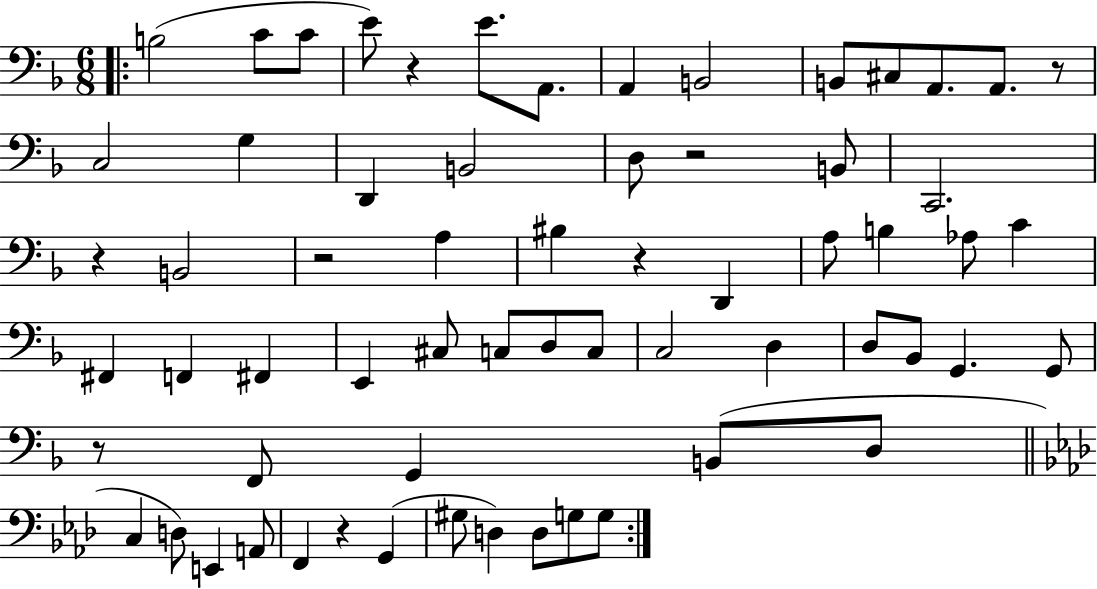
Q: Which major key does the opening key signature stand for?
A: F major